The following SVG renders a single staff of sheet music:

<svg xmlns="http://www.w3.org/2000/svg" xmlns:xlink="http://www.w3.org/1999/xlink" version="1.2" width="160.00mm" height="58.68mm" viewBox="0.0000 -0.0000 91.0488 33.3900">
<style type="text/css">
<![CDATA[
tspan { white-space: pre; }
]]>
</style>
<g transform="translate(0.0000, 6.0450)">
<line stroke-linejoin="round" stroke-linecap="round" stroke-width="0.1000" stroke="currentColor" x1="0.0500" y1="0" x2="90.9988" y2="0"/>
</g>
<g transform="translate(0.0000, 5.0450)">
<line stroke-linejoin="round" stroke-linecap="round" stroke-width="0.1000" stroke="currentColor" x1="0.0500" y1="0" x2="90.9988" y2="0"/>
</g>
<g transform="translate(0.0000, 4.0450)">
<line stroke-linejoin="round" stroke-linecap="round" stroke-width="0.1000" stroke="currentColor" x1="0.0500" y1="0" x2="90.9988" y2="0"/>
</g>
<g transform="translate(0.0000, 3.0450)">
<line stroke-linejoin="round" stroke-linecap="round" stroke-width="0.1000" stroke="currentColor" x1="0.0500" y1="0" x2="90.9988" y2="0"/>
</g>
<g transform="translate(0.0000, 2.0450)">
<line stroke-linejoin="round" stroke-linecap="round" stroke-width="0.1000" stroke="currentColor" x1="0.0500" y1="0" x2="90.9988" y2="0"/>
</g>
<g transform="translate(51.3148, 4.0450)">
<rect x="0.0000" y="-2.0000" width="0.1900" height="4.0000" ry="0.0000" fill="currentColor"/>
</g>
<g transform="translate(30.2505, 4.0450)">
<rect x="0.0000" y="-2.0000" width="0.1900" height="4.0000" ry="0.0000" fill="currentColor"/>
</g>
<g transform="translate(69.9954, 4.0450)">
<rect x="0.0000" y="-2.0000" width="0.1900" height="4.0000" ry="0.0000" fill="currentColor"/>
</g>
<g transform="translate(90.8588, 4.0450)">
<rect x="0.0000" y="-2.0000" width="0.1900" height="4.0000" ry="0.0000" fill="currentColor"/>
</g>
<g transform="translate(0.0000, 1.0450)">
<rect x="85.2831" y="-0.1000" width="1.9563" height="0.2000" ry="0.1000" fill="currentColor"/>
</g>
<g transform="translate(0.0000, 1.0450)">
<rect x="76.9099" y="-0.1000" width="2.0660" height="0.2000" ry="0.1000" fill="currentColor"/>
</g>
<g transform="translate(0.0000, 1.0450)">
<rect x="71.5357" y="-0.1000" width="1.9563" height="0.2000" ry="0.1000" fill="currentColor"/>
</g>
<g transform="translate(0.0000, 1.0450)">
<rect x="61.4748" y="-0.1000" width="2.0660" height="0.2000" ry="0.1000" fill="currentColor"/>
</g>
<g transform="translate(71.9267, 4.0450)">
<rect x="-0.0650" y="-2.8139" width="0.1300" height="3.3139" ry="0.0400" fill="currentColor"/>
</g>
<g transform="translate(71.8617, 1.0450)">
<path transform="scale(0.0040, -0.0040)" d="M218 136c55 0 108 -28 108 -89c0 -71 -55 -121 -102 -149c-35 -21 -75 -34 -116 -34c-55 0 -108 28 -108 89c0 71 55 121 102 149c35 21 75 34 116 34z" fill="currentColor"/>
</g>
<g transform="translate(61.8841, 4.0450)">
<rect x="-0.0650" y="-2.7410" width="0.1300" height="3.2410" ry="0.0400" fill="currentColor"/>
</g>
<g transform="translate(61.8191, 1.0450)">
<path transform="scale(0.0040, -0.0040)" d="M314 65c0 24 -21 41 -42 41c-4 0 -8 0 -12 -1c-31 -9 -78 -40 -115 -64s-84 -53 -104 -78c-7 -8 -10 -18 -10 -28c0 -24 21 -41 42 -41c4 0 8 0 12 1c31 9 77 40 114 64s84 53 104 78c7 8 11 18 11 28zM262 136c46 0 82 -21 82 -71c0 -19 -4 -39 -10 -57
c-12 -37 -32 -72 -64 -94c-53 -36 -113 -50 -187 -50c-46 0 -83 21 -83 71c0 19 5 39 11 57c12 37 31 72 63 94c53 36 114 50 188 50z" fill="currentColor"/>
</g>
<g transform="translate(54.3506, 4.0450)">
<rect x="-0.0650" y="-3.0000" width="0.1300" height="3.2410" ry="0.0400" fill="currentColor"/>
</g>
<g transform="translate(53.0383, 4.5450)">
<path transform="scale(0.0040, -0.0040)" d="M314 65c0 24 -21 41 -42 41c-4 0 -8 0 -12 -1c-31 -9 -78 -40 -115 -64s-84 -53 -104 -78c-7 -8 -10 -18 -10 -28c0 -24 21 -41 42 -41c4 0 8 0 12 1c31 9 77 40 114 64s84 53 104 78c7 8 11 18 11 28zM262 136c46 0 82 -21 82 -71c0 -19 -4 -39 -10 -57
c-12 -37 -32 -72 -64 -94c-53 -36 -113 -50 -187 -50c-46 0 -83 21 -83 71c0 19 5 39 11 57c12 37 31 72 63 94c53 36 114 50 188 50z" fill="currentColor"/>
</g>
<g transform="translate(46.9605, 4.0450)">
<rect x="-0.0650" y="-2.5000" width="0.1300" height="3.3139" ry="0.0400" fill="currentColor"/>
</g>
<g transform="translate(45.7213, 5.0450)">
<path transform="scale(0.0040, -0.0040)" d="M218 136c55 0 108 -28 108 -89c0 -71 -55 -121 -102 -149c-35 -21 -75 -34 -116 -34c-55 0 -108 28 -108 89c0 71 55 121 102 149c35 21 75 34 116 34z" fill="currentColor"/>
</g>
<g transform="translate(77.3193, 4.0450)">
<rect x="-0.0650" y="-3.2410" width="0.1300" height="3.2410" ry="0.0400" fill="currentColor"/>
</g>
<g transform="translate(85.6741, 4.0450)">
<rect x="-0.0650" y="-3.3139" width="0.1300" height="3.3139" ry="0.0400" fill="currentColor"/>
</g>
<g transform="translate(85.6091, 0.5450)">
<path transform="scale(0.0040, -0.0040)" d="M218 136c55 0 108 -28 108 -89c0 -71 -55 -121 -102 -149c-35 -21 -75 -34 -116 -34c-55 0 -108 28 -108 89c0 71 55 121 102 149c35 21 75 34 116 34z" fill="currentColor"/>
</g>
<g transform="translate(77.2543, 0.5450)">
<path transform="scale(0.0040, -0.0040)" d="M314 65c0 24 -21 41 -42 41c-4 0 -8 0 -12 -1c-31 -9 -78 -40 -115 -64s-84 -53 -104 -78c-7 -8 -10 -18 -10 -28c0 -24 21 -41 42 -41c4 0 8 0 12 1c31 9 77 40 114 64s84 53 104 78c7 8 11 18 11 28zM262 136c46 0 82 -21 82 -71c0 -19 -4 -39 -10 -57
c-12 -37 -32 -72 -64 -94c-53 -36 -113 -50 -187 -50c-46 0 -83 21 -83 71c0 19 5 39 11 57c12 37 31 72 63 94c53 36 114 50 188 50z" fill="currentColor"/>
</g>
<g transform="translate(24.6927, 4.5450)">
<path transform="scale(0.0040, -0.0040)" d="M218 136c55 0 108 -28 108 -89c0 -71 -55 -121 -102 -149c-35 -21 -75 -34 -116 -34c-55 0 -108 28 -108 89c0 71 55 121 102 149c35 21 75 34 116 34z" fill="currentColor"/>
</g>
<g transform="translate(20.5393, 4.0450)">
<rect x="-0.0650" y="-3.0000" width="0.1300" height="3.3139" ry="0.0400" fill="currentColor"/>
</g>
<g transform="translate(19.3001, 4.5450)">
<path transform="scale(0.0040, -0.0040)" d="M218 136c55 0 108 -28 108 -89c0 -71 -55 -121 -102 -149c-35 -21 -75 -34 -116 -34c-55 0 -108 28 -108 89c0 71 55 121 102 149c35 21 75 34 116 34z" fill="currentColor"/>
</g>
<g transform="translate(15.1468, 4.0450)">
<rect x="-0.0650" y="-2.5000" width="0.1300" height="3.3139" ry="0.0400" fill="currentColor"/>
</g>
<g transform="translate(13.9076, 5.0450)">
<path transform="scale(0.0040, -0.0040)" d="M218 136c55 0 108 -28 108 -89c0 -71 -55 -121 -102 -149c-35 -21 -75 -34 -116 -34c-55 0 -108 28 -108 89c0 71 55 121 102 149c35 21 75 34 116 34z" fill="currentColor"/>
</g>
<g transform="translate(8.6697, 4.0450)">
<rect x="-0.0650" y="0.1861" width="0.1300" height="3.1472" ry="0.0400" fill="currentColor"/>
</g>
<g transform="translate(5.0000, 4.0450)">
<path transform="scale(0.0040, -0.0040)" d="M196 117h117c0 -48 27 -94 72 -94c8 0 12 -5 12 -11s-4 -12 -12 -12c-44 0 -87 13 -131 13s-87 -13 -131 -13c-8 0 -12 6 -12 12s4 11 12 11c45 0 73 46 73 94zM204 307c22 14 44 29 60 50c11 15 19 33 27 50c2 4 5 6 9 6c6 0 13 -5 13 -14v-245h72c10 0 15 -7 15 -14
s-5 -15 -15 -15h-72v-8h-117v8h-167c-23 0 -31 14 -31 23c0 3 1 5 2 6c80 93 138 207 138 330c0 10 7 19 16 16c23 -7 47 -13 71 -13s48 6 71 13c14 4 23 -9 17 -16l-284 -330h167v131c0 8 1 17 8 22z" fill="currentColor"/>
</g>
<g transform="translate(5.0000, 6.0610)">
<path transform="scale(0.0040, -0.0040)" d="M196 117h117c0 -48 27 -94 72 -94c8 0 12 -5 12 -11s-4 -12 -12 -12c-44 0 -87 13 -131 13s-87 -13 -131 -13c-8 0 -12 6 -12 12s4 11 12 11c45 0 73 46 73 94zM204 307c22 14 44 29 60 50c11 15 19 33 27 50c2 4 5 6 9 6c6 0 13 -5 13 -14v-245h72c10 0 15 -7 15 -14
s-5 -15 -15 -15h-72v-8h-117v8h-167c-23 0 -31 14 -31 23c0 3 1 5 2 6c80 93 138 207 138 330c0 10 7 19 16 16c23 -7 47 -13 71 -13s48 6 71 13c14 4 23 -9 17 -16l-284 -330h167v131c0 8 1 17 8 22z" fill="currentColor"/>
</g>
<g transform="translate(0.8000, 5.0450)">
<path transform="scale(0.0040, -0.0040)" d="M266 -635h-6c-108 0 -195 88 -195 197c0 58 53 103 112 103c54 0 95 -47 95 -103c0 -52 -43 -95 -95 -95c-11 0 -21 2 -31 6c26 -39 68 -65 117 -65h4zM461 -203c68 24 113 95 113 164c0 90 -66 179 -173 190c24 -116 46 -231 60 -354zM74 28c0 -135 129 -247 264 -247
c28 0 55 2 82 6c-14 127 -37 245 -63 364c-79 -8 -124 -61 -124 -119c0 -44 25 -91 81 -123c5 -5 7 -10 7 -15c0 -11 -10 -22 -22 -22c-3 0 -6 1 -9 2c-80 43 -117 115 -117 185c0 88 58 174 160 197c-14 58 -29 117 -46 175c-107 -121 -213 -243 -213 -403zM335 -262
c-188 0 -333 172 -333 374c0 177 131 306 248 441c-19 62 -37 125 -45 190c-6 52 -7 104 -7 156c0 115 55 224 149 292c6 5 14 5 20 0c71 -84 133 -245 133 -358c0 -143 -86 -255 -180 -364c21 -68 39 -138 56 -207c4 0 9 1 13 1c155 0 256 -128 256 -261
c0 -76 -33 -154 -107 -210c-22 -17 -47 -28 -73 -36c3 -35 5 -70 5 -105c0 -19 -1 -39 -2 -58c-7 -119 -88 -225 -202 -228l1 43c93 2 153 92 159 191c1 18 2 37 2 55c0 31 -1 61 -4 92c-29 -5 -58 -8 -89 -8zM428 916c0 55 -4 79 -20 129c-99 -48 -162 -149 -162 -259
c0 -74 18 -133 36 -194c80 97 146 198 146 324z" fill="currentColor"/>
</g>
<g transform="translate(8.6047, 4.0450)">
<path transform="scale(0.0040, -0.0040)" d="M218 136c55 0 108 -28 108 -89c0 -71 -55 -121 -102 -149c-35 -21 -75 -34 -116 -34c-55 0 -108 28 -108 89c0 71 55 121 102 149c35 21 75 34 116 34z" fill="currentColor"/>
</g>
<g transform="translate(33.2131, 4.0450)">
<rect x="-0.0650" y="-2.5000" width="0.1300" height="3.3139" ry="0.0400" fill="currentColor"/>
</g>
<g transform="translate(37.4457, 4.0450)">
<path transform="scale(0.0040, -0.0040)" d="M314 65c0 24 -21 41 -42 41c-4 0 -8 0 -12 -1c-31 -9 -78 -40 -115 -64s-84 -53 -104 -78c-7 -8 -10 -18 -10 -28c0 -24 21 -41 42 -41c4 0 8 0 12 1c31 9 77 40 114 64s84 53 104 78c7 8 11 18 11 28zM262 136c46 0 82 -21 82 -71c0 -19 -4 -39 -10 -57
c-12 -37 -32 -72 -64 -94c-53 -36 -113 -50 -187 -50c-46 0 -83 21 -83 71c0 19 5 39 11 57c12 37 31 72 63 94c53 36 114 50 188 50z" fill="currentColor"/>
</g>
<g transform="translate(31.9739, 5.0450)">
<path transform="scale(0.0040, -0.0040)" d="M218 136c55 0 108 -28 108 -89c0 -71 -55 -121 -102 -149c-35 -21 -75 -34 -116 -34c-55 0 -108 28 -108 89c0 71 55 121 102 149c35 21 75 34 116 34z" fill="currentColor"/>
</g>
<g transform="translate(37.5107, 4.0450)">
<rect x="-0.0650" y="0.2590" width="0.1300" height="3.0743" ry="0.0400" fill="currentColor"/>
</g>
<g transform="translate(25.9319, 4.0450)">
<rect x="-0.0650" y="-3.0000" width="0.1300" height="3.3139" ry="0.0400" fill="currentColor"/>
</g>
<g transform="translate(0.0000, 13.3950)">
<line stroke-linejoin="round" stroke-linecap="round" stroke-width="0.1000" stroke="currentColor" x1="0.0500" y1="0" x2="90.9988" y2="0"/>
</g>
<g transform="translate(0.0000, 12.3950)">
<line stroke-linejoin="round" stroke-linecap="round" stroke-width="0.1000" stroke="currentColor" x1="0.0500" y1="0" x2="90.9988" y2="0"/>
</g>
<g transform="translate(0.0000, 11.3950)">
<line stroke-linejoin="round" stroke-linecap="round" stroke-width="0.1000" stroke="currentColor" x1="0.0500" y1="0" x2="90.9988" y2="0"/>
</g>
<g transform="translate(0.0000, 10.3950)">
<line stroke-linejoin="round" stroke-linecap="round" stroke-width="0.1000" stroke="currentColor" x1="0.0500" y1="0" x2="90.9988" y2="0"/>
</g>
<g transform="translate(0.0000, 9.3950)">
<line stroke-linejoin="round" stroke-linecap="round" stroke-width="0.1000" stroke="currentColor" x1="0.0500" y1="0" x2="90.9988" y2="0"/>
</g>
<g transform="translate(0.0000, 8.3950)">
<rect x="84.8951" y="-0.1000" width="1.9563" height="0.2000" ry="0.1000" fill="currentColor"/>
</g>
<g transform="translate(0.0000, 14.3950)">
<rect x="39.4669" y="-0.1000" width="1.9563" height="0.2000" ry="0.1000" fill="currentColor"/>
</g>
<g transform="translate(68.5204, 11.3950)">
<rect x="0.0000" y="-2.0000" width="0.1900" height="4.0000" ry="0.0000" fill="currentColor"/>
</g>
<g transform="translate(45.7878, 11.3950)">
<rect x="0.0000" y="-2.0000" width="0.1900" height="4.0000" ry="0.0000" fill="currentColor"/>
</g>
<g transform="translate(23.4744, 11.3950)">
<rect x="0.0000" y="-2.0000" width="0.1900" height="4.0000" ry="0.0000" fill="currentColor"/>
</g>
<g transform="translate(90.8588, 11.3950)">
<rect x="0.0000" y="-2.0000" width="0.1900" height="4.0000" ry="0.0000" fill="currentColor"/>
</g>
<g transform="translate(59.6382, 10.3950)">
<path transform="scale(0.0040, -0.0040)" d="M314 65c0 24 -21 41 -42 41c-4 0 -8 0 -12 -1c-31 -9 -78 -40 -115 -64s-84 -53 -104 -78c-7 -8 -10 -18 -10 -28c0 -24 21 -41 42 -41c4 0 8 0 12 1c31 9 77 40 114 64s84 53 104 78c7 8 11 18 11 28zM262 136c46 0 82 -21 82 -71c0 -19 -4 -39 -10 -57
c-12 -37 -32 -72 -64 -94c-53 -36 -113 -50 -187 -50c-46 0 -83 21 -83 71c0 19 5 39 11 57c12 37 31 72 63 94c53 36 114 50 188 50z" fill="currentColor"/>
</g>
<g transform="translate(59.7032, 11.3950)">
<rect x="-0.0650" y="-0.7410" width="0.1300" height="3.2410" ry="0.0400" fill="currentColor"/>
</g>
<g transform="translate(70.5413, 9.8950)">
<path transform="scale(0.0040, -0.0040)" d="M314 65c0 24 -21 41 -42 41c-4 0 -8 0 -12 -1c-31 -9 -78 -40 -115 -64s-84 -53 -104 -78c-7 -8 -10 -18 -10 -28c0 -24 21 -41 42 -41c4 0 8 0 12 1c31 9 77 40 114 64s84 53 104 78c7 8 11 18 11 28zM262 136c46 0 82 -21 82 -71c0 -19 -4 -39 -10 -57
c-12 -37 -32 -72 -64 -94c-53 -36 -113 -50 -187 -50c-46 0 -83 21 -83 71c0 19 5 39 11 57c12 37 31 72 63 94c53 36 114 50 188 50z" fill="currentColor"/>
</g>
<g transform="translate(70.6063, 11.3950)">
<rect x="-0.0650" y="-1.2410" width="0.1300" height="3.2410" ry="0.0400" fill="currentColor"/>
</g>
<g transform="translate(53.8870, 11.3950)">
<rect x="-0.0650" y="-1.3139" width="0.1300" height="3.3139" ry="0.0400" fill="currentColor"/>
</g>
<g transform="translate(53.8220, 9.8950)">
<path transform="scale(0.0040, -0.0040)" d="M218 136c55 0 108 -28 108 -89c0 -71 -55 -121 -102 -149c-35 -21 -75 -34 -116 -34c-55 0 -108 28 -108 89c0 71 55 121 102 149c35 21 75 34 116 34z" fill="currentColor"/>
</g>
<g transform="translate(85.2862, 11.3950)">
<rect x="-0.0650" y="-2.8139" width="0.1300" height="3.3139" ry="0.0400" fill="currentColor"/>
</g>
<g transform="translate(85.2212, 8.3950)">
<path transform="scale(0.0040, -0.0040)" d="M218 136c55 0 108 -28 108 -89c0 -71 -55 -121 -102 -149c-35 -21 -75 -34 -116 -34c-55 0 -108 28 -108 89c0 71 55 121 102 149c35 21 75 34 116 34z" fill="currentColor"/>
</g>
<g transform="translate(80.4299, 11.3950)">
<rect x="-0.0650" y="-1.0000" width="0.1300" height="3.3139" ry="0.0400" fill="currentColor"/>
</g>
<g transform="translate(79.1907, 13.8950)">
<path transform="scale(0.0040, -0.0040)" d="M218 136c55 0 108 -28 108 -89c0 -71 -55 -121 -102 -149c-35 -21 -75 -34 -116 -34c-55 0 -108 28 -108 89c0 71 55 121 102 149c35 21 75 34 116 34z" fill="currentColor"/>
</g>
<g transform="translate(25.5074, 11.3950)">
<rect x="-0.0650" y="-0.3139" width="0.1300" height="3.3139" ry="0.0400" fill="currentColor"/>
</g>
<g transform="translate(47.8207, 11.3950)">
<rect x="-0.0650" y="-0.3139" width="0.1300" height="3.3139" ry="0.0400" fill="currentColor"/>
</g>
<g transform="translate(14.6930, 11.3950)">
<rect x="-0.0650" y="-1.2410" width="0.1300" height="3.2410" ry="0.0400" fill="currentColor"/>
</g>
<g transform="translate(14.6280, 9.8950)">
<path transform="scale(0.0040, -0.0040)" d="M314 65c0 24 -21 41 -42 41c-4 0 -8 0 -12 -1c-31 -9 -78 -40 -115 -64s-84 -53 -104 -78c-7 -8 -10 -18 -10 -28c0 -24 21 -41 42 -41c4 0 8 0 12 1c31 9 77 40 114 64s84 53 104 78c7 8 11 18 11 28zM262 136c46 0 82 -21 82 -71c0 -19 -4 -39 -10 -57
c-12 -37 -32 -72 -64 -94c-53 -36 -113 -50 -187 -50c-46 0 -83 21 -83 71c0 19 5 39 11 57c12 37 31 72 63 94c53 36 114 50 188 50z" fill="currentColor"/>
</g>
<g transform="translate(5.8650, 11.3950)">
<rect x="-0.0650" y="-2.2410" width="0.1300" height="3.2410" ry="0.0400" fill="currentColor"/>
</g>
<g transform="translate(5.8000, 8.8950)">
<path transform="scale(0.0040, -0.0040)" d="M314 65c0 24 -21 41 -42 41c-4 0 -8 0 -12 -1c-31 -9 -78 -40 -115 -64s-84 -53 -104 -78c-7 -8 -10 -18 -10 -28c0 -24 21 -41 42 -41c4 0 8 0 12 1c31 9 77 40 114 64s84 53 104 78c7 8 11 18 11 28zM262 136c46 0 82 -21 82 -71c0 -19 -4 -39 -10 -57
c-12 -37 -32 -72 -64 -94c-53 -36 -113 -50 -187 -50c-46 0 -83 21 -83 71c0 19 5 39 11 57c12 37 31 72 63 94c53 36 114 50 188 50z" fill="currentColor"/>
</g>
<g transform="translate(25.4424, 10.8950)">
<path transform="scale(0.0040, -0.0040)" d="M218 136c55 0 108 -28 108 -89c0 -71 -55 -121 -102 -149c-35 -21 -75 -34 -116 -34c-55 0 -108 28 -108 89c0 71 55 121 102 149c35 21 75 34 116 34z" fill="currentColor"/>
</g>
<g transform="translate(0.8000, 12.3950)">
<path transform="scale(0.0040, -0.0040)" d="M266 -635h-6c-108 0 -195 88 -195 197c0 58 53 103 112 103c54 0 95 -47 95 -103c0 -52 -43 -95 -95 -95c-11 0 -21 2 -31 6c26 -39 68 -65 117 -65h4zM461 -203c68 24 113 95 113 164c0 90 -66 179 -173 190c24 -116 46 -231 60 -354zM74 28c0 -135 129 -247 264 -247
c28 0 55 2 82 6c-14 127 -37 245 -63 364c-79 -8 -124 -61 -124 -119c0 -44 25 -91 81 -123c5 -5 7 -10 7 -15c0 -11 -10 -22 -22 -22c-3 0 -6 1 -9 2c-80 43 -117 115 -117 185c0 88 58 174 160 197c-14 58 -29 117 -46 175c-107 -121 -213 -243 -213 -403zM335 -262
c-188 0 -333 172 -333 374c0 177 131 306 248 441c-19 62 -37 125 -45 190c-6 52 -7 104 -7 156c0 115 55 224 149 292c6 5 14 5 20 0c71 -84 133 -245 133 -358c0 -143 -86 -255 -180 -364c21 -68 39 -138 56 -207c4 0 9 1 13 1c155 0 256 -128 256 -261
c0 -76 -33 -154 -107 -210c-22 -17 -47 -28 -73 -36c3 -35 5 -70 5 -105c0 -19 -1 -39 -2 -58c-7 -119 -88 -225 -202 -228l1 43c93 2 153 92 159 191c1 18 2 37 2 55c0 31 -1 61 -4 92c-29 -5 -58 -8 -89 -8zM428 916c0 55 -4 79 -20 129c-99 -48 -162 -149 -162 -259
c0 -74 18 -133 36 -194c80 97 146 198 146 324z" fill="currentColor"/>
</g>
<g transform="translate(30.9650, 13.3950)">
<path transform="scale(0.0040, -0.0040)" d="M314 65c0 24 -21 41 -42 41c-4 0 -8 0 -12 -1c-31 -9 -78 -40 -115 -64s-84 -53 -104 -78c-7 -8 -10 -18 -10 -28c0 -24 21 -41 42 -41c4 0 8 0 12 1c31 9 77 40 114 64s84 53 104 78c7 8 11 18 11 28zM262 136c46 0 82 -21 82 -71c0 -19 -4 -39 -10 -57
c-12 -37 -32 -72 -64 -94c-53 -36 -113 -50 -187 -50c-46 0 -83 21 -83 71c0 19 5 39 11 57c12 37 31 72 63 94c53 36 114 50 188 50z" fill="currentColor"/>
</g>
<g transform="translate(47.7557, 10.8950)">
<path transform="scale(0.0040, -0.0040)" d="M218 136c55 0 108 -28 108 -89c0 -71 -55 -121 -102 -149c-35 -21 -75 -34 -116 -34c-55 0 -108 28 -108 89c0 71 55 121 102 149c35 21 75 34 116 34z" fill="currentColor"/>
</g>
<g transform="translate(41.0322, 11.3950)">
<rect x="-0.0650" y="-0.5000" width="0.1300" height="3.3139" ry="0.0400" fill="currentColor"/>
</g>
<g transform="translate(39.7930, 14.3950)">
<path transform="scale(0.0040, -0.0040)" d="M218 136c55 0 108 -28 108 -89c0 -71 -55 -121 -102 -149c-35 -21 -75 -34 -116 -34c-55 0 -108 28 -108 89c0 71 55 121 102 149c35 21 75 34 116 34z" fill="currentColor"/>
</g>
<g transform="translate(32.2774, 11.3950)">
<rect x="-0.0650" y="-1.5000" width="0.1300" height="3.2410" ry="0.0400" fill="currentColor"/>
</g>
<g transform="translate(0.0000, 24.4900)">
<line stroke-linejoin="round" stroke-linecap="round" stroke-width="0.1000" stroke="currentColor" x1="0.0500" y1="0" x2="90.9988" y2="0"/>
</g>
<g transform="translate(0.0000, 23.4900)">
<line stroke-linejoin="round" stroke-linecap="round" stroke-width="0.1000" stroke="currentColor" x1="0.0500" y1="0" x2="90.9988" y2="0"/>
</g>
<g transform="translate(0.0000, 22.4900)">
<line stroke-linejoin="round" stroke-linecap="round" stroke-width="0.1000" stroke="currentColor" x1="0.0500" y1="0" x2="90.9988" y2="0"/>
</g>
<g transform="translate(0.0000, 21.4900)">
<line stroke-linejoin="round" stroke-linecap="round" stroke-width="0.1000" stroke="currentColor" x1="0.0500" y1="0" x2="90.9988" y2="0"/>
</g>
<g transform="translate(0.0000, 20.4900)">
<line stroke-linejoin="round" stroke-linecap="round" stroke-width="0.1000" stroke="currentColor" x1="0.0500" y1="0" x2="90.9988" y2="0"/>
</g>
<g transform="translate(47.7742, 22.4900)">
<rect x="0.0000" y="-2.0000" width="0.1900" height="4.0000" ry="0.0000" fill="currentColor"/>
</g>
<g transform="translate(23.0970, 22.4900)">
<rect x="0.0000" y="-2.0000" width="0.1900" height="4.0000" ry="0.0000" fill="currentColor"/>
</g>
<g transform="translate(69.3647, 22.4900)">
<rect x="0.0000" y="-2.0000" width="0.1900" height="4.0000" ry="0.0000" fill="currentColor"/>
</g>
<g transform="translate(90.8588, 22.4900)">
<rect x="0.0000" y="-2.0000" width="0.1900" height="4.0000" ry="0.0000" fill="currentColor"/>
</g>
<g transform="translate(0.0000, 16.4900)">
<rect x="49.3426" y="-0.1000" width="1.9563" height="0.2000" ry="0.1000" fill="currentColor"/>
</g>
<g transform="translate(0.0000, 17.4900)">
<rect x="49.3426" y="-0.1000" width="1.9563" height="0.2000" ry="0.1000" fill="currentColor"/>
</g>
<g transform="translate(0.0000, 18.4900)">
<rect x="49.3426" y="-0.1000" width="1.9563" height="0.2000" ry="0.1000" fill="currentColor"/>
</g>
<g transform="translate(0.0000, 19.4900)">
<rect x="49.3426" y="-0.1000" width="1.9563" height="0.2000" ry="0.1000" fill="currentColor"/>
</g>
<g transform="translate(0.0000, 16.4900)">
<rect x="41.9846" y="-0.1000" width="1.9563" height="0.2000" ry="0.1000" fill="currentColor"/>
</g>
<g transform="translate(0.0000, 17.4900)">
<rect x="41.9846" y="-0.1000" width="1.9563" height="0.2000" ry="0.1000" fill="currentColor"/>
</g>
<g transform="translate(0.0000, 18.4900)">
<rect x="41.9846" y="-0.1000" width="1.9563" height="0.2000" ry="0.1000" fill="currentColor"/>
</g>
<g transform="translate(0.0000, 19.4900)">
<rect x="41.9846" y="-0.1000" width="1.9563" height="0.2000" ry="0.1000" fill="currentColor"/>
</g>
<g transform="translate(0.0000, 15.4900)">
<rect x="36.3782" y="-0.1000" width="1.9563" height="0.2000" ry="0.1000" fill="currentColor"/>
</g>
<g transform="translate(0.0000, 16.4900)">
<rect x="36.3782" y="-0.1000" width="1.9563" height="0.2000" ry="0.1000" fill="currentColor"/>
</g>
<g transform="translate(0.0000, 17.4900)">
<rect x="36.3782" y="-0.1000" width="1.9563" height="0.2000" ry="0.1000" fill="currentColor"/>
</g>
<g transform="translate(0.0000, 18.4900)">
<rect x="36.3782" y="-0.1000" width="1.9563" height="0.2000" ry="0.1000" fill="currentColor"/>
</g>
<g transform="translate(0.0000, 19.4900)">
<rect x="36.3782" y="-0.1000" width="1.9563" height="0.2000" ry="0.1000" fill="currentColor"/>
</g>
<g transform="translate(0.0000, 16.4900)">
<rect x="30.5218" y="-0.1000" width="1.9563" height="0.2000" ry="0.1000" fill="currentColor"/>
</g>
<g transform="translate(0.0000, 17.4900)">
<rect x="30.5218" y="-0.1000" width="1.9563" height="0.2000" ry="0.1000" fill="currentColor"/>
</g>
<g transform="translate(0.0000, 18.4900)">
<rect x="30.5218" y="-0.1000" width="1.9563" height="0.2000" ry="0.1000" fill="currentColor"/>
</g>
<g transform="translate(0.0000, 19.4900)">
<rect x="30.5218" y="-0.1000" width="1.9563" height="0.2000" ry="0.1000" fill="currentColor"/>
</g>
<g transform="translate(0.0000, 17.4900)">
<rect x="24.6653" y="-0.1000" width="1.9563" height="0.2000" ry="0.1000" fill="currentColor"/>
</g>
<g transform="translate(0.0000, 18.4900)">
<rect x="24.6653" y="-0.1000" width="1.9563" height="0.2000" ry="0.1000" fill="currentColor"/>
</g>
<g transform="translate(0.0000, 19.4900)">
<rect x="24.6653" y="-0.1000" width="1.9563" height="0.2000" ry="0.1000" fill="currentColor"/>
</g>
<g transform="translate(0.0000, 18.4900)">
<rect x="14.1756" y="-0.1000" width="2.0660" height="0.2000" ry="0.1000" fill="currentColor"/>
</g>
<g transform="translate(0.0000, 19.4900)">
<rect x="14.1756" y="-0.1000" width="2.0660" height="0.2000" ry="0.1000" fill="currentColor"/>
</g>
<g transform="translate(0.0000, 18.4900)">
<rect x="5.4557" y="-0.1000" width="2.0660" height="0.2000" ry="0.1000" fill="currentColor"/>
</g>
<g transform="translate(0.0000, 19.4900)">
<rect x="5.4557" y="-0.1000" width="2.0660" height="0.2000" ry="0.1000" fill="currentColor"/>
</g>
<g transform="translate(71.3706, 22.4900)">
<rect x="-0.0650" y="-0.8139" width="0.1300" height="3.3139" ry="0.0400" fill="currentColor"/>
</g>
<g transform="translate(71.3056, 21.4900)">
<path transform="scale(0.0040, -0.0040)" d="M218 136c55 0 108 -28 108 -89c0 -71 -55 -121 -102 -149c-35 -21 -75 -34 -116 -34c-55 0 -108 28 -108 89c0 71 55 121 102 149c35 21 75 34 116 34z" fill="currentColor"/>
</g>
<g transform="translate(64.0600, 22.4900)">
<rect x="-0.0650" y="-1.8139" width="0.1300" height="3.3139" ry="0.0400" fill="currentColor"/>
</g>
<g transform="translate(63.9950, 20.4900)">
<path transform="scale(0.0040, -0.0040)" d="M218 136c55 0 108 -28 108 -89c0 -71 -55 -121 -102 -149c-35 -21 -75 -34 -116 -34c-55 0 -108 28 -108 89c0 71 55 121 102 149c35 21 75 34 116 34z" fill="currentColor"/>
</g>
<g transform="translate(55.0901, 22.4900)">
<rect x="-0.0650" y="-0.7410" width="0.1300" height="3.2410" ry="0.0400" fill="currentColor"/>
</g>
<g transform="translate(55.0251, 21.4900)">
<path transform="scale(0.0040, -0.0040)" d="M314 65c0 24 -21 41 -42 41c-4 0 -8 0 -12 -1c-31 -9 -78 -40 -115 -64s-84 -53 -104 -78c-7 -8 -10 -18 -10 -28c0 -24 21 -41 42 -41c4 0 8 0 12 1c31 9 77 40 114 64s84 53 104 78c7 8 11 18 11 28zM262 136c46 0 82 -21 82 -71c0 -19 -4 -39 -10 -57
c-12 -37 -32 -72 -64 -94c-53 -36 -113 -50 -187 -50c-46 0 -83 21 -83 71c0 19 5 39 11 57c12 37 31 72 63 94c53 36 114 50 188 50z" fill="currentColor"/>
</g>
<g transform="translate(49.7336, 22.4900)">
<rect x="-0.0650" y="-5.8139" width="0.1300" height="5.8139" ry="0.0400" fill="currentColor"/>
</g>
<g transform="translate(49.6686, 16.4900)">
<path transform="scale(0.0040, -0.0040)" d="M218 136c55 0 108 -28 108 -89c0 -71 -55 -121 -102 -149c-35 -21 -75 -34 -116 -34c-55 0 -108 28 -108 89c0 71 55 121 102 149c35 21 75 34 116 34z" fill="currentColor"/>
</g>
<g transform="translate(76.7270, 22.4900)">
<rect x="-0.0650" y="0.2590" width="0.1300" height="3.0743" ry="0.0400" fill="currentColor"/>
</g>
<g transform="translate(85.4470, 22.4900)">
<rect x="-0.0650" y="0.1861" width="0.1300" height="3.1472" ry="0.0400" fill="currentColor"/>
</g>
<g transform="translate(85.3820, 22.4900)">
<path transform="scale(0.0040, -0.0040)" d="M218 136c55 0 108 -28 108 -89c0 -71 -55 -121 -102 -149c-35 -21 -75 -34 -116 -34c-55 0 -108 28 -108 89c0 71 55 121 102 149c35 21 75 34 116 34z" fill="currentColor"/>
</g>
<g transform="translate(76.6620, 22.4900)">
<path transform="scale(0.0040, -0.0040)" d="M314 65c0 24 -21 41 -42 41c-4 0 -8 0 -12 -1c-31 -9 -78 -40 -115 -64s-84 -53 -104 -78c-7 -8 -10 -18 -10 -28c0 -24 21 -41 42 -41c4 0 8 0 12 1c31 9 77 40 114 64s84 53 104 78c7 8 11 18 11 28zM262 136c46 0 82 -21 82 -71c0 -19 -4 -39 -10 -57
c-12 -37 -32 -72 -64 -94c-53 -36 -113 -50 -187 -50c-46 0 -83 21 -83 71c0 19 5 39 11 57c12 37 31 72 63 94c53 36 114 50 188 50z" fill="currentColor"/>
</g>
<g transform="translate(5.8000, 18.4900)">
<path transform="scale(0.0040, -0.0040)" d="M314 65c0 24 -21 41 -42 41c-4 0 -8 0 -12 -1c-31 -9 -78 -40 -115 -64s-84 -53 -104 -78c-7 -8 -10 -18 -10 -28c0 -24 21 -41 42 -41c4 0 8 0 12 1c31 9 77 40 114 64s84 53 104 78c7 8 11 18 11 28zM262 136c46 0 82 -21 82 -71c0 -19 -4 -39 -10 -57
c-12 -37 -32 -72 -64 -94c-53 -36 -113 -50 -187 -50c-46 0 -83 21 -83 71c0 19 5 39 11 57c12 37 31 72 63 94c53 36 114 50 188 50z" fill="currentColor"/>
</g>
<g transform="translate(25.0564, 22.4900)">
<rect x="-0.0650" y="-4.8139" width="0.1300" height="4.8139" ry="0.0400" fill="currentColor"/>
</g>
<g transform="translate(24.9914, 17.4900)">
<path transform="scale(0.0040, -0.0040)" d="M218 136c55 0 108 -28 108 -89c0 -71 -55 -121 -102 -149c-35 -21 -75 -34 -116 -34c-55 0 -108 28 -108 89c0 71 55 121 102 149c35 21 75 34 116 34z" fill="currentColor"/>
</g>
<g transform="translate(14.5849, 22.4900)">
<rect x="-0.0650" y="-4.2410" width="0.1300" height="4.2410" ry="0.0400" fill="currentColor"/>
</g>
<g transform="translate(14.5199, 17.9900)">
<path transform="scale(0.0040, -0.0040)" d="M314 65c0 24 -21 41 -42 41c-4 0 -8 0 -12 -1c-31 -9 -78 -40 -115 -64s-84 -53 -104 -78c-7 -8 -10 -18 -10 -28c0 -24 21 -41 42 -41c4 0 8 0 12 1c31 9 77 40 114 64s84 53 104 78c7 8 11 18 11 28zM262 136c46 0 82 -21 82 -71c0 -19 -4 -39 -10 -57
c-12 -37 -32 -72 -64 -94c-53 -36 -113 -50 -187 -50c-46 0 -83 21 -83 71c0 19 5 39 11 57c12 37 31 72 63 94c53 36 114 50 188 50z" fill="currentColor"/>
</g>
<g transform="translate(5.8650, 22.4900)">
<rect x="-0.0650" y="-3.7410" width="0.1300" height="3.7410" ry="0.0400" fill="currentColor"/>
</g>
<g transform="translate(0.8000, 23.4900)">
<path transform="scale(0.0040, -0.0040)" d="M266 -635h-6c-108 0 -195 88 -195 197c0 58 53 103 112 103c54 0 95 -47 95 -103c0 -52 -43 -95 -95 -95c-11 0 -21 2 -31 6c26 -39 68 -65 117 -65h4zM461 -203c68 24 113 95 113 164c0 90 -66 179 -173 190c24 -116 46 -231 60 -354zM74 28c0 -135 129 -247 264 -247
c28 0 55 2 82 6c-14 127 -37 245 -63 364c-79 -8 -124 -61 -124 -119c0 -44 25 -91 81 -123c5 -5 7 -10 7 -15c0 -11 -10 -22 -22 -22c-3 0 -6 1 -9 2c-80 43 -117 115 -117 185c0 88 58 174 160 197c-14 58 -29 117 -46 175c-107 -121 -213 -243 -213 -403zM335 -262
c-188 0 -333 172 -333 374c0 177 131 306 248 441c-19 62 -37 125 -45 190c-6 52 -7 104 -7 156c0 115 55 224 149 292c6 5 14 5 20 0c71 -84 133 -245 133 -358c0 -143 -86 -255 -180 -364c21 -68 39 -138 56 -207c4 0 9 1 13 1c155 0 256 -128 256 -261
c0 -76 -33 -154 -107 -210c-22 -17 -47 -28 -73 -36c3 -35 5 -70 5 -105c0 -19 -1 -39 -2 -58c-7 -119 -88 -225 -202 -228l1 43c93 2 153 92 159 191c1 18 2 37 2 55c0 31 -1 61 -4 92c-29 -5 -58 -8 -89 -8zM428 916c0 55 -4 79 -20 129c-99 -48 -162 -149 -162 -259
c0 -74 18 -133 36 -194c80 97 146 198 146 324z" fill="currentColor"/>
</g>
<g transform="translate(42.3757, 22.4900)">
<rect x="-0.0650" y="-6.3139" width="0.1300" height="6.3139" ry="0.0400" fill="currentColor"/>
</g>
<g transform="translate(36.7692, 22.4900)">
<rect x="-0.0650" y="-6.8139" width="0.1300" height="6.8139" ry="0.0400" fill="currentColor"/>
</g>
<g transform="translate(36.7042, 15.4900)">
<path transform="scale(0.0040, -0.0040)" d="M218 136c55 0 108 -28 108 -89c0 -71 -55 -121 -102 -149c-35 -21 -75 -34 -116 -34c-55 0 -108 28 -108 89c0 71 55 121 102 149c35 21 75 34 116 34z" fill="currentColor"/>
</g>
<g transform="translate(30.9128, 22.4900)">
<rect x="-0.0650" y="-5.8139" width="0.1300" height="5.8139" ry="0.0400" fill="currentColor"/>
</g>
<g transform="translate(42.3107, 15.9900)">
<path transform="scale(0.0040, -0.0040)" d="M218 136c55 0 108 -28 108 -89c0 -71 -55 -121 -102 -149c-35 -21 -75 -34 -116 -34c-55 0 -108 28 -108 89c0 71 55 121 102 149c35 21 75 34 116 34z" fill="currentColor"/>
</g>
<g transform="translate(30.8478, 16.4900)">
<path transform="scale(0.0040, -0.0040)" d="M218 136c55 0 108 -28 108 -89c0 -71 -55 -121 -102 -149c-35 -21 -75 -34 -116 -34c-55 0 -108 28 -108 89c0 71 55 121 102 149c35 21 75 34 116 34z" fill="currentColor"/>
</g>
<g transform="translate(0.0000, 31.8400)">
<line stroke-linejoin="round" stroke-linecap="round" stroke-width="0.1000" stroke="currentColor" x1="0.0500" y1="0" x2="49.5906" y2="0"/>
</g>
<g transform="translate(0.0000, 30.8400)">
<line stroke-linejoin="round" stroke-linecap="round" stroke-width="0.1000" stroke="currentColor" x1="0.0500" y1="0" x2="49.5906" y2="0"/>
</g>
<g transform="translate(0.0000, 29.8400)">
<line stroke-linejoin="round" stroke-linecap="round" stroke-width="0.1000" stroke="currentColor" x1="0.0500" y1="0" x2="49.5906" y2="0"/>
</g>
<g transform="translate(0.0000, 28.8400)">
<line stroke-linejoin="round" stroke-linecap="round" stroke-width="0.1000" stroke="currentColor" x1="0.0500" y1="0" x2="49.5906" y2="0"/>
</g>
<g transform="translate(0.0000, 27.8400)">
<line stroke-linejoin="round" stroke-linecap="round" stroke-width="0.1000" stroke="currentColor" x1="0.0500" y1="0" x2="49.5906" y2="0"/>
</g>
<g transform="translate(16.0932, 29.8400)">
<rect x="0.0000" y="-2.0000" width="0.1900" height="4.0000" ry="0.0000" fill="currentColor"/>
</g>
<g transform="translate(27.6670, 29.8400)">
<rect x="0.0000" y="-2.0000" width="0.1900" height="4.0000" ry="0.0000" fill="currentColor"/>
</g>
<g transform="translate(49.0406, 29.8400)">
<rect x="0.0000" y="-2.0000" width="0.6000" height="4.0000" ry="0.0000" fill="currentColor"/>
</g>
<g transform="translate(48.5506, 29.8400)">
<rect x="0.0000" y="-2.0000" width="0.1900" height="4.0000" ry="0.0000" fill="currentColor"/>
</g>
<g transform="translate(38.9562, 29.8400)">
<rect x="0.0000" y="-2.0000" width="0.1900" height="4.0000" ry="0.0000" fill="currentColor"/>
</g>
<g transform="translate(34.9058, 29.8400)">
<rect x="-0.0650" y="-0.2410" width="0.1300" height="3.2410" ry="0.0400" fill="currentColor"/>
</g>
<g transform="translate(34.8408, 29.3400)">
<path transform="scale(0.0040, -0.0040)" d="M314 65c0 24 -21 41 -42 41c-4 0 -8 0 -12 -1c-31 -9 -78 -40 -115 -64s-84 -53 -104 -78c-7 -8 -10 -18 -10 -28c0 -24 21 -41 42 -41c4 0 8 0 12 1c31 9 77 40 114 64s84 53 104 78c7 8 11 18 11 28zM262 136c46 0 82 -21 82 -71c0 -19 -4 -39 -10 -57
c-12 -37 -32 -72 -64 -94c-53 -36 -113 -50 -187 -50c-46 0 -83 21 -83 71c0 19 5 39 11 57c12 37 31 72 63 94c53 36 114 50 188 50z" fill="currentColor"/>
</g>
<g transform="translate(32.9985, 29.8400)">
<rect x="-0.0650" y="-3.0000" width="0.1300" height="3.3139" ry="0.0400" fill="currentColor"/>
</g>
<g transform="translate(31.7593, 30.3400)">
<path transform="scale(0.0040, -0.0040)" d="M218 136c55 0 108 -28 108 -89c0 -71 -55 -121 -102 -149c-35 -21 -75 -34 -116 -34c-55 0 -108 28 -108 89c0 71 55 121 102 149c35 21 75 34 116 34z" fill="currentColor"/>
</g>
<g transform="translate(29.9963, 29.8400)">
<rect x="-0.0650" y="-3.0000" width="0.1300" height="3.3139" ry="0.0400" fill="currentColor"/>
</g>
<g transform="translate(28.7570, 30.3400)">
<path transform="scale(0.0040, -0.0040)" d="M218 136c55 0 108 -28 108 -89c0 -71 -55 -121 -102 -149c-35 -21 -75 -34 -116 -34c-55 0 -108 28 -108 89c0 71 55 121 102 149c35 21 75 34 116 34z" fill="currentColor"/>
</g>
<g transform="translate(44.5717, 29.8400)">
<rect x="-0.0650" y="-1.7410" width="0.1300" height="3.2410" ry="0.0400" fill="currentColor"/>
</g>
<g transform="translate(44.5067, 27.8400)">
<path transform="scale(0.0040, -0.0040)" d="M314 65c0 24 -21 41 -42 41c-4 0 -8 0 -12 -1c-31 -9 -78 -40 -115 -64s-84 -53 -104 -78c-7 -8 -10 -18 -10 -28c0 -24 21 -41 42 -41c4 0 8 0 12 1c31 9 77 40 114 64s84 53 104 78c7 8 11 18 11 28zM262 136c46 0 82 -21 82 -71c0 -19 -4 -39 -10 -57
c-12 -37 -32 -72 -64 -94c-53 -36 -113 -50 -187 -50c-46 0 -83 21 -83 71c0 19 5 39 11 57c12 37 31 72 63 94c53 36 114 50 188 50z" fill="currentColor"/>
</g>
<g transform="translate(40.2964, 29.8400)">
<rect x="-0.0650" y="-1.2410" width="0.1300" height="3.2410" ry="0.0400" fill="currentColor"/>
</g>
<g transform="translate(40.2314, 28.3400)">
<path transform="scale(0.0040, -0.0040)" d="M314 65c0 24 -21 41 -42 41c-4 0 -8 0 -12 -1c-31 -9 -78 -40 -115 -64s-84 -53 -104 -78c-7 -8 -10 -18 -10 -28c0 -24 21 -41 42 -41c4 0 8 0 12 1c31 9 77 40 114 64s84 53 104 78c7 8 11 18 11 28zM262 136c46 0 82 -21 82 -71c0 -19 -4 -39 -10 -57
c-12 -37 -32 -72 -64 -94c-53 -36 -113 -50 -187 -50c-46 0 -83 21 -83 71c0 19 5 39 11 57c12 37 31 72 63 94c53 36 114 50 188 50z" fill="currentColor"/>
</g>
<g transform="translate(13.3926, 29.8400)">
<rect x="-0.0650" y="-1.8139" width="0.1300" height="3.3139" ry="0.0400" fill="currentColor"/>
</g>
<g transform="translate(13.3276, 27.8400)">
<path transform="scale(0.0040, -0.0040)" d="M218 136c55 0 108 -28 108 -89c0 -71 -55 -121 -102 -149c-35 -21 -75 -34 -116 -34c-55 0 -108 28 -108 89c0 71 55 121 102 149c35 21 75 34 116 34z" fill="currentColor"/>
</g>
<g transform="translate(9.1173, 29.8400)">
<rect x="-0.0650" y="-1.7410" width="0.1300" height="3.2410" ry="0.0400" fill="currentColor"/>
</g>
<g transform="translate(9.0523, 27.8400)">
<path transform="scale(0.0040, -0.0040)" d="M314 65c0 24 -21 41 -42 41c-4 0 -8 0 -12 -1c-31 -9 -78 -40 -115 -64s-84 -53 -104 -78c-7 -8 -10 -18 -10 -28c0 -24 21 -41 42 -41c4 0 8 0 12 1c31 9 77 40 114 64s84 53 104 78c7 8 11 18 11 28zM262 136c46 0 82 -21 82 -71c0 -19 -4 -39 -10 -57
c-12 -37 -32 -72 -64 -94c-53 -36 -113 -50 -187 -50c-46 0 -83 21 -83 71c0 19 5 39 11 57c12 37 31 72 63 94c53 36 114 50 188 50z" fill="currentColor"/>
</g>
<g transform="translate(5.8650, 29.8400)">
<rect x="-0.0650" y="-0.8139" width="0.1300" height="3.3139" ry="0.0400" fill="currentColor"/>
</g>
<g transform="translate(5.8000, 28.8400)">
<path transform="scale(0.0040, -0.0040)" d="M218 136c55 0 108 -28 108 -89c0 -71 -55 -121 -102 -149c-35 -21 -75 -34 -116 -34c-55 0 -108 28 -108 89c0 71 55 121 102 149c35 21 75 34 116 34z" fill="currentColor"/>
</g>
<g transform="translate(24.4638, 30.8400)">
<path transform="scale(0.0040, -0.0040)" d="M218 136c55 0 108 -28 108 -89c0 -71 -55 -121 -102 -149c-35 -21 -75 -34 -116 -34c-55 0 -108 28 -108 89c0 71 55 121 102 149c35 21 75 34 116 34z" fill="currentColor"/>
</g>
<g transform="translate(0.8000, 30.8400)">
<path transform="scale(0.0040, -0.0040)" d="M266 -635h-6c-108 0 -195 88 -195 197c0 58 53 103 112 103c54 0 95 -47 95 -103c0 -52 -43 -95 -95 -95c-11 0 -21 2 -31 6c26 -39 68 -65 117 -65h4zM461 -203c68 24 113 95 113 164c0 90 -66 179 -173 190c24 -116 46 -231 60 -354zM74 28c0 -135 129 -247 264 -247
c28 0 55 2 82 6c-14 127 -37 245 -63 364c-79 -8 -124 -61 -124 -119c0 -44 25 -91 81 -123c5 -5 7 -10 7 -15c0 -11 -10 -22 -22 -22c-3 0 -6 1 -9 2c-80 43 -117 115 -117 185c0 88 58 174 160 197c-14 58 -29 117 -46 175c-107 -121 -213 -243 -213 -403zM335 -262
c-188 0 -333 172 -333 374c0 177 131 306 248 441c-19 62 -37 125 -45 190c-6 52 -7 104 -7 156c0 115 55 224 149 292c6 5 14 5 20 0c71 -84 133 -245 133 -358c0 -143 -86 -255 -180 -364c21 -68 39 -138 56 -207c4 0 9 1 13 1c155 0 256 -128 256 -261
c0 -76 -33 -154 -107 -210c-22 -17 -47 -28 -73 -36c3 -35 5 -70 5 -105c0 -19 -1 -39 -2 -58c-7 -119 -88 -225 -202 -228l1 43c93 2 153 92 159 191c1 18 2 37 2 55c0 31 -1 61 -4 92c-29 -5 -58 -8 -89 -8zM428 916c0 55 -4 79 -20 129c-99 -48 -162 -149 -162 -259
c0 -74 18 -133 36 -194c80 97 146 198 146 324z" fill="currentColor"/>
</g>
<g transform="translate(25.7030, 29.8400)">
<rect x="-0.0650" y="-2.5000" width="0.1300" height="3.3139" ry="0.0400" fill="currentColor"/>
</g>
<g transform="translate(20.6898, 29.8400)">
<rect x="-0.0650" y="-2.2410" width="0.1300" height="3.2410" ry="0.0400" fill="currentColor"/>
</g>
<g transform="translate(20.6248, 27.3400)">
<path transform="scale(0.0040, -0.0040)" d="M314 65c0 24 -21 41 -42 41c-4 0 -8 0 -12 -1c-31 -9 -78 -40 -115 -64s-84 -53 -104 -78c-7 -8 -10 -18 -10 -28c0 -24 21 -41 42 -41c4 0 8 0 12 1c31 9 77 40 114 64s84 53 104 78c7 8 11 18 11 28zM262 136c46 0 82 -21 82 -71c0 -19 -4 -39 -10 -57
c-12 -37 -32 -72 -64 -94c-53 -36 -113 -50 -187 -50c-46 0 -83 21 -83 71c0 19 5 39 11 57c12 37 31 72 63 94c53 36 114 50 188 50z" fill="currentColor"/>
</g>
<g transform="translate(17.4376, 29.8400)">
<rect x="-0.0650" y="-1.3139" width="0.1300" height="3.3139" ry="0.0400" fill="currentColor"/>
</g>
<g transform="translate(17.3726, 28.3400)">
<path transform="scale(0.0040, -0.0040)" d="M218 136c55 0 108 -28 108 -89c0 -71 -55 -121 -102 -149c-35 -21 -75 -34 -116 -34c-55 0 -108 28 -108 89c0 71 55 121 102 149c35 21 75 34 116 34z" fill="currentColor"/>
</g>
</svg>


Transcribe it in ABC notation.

X:1
T:
M:4/4
L:1/8
K:C
B2 G2 A2 A2 | G2 B4 G2 | A4 a4 | a2 b4 b2 |
g4 e4 | c2 E4 C2 | c2 e2 d4 | e4 D2 a2 |
c'4 d'4 | e'2 g'2 b'2 a'2 | g'2 d4 f2 | d2 B4 B2 |
d2 f4 f2 | e2 g4 G2 | A2 A2 c4 | e4 f4 |]